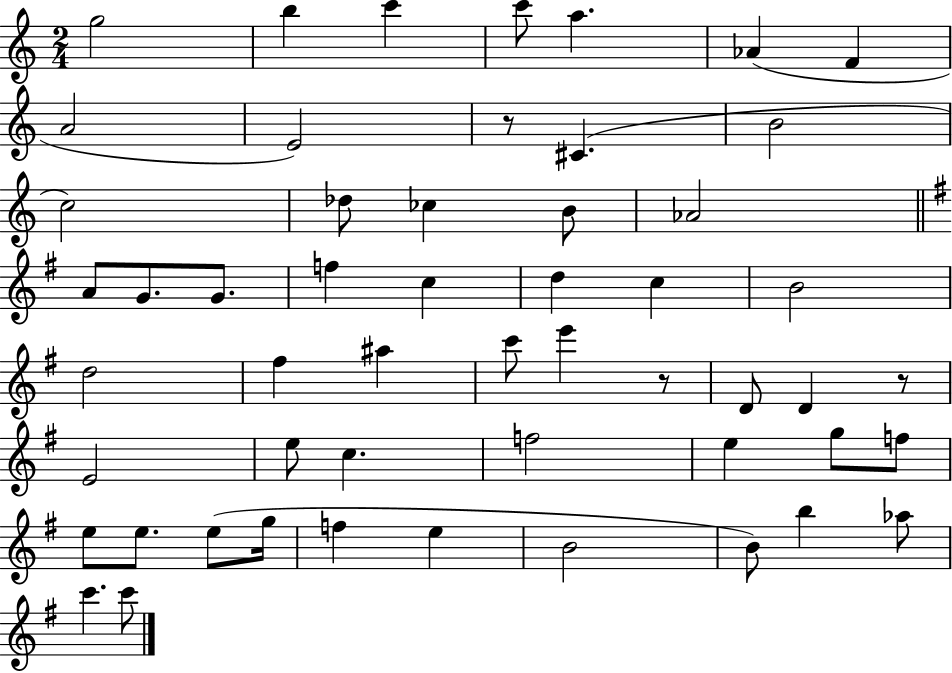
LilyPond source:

{
  \clef treble
  \numericTimeSignature
  \time 2/4
  \key c \major
  g''2 | b''4 c'''4 | c'''8 a''4. | aes'4( f'4 | \break a'2 | e'2) | r8 cis'4.( | b'2 | \break c''2) | des''8 ces''4 b'8 | aes'2 | \bar "||" \break \key e \minor a'8 g'8. g'8. | f''4 c''4 | d''4 c''4 | b'2 | \break d''2 | fis''4 ais''4 | c'''8 e'''4 r8 | d'8 d'4 r8 | \break e'2 | e''8 c''4. | f''2 | e''4 g''8 f''8 | \break e''8 e''8. e''8( g''16 | f''4 e''4 | b'2 | b'8) b''4 aes''8 | \break c'''4. c'''8 | \bar "|."
}